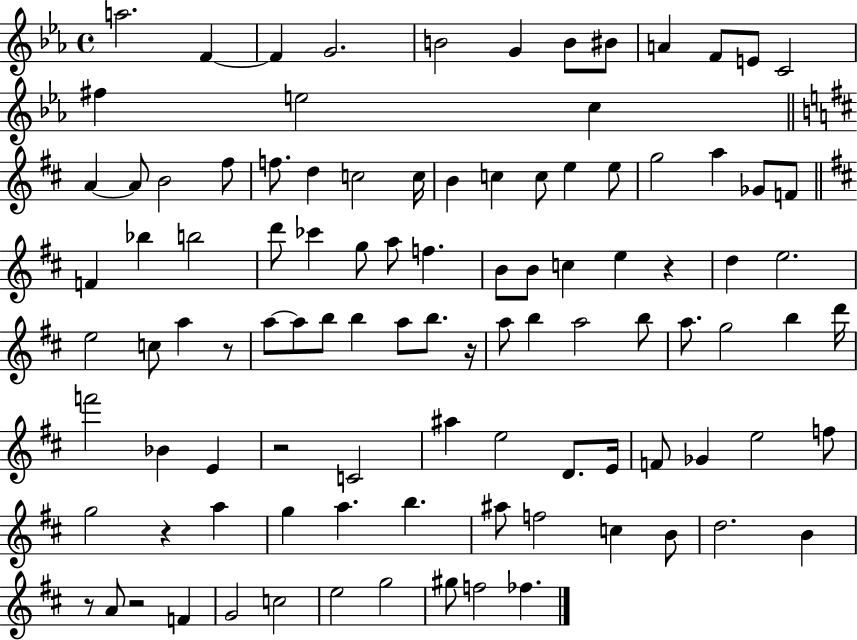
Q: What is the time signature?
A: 4/4